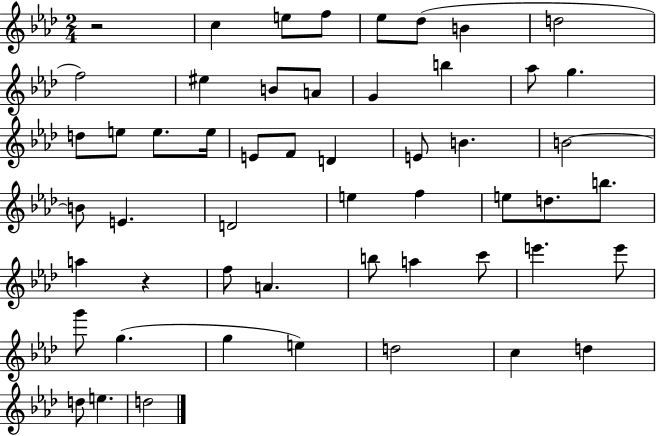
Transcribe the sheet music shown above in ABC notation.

X:1
T:
M:2/4
L:1/8
K:Ab
z4 | c2 =e f | e (d =B2 | =d4 |
f4) | ^e2 =B =A | G2 =b2 | a g3 |
=d =e =e3/2 =e/2 | =E F =D2 | =E =B3 | =B4- |
=B =E3 | =D4 | =e2 f2 | =e =d3/2 =b3/2 |
=a2 z2 | f =A3 | =b =a2 c' | =e'3 =e' |
g' (g3 | g2 =e2) | =d4 | c2 =d2 |
=d =e3 | =d4 |]